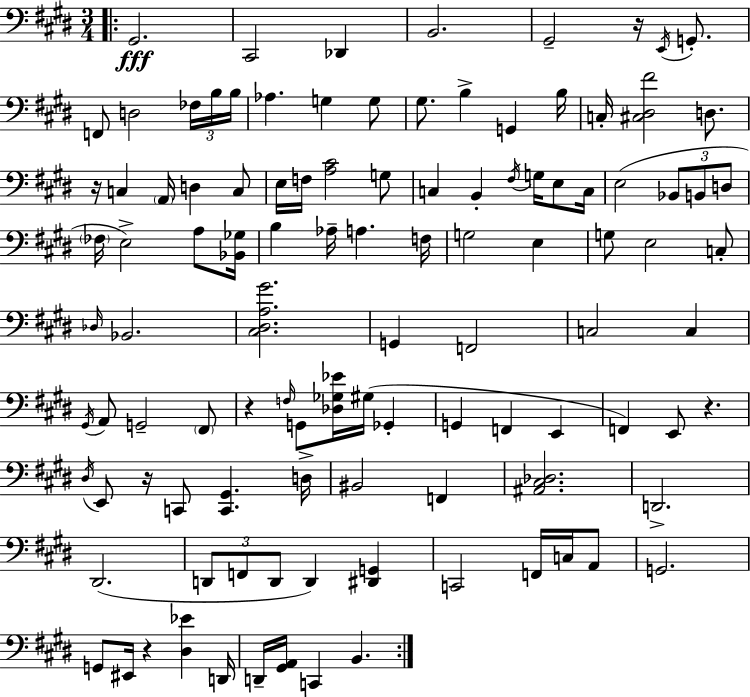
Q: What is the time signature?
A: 3/4